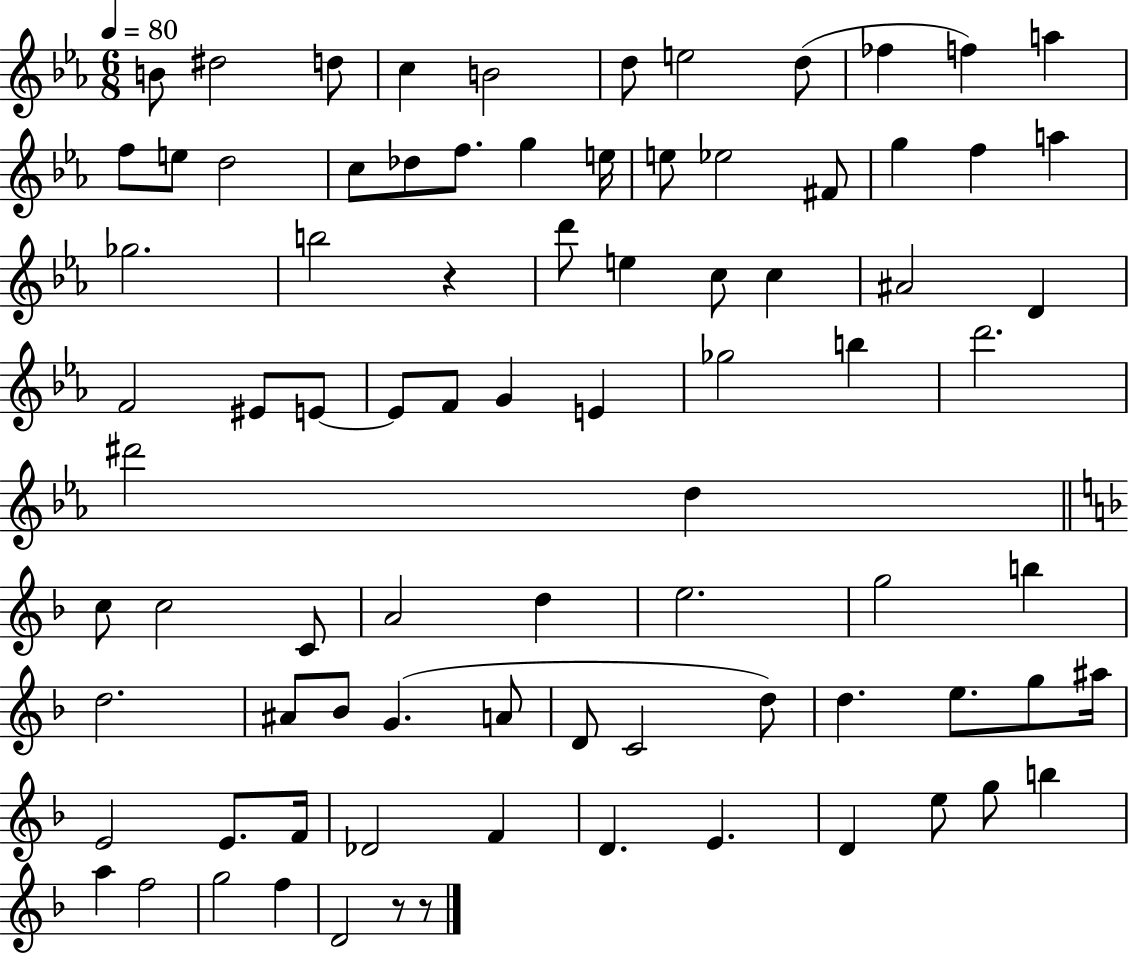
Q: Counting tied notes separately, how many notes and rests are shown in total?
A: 84